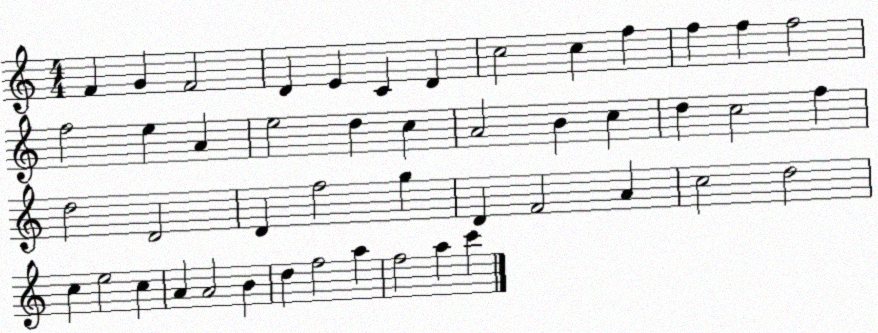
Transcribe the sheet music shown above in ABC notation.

X:1
T:
M:4/4
L:1/8
K:C
F2 G2 F4 | D2 E2 C2 D2 | c4 c2 f2 | f2 f2 f4 |
f4 e2 A2 | e4 d2 c2 | A4 B2 c2 | d2 c4 f2 |
d4 D4 | D2 f4 g2 | D2 F4 A2 | c4 d4 |
c2 e4 c2 | A2 A4 B2 | d2 f4 a2 | f4 a2 c'2 |]